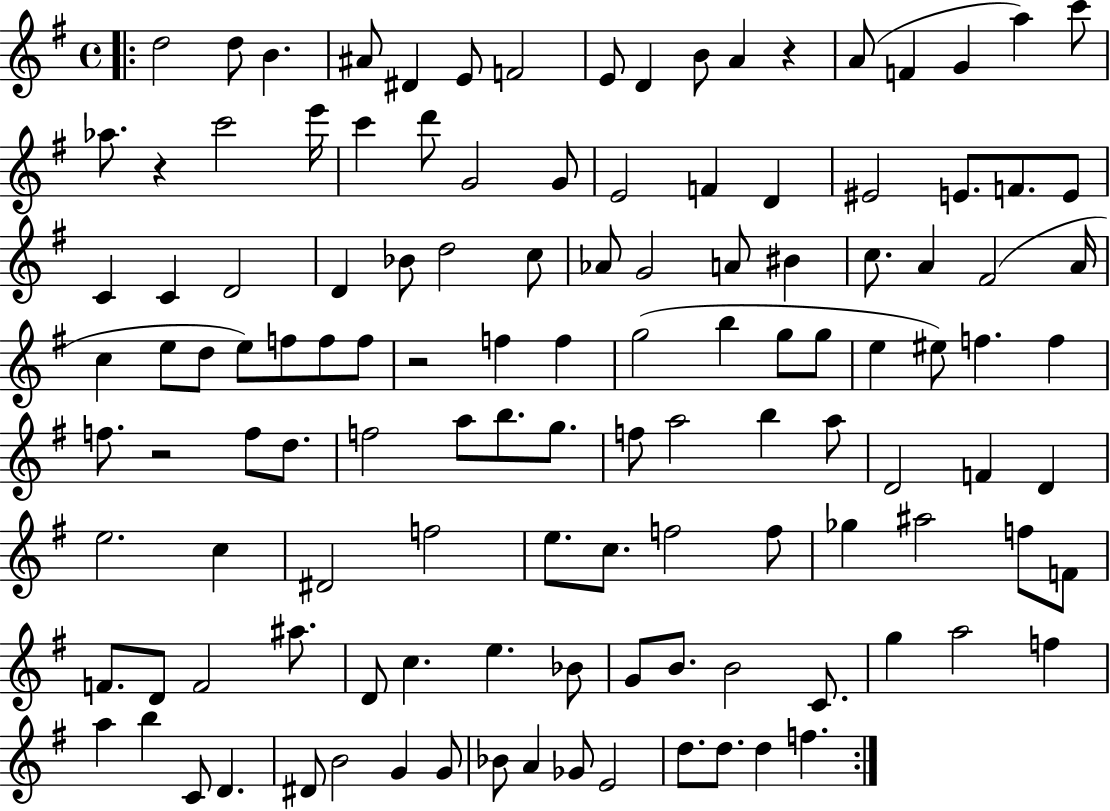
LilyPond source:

{
  \clef treble
  \time 4/4
  \defaultTimeSignature
  \key g \major
  \repeat volta 2 { \bar ".|:" d''2 d''8 b'4. | ais'8 dis'4 e'8 f'2 | e'8 d'4 b'8 a'4 r4 | a'8( f'4 g'4 a''4) c'''8 | \break aes''8. r4 c'''2 e'''16 | c'''4 d'''8 g'2 g'8 | e'2 f'4 d'4 | eis'2 e'8. f'8. e'8 | \break c'4 c'4 d'2 | d'4 bes'8 d''2 c''8 | aes'8 g'2 a'8 bis'4 | c''8. a'4 fis'2( a'16 | \break c''4 e''8 d''8 e''8) f''8 f''8 f''8 | r2 f''4 f''4 | g''2( b''4 g''8 g''8 | e''4 eis''8) f''4. f''4 | \break f''8. r2 f''8 d''8. | f''2 a''8 b''8. g''8. | f''8 a''2 b''4 a''8 | d'2 f'4 d'4 | \break e''2. c''4 | dis'2 f''2 | e''8. c''8. f''2 f''8 | ges''4 ais''2 f''8 f'8 | \break f'8. d'8 f'2 ais''8. | d'8 c''4. e''4. bes'8 | g'8 b'8. b'2 c'8. | g''4 a''2 f''4 | \break a''4 b''4 c'8 d'4. | dis'8 b'2 g'4 g'8 | bes'8 a'4 ges'8 e'2 | d''8. d''8. d''4 f''4. | \break }
}